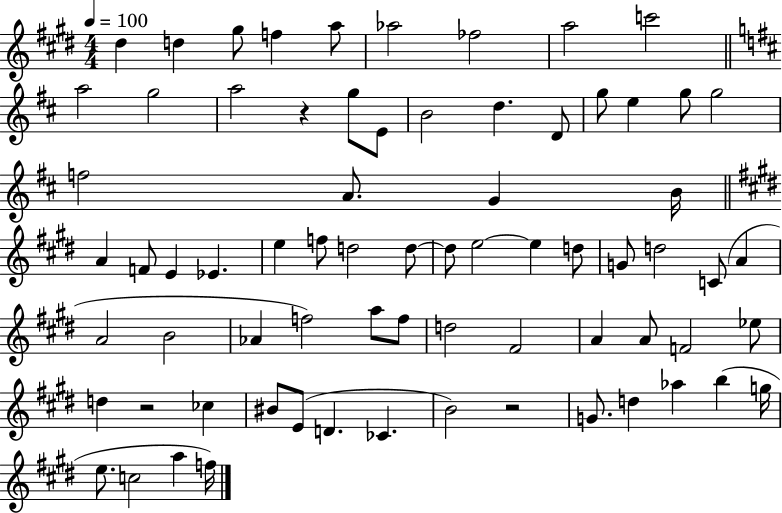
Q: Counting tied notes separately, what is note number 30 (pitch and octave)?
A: E5